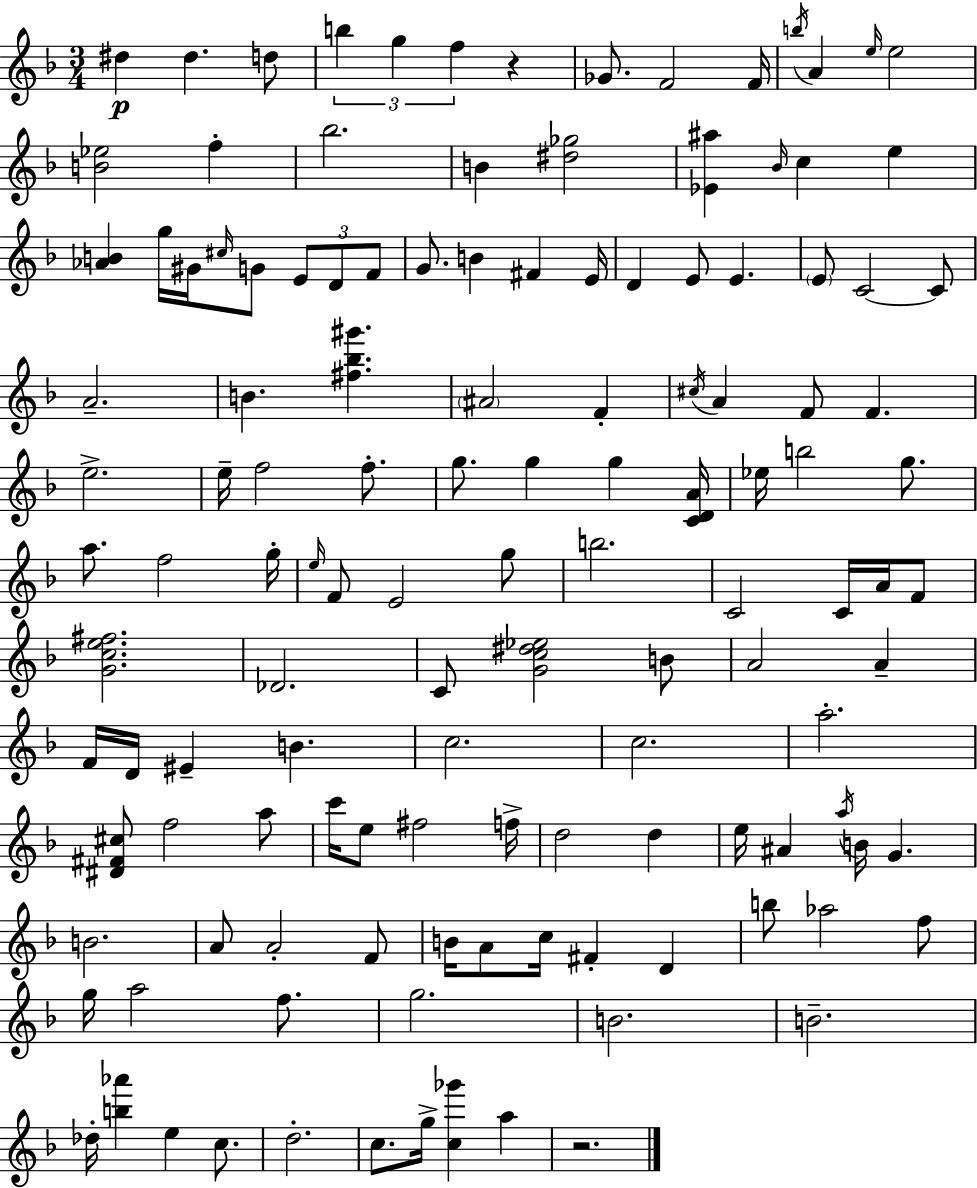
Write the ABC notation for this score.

X:1
T:
M:3/4
L:1/8
K:F
!p!^d2 ^d3 =d | (3=b2 g2 f2 z2 | _G3/2 F4 F/2 | {/=b/2} A2 {e/2} e4 |
[=B_e]4 .f2 | b6 | =B2 [^d_g]4 | [_E^a]2 {B/2} c2 =e2 |
[_A=B]2 g/2 ^G/2 {^c/2} =G (3E D F | G3/2 =B2 ^F2 E/2 | D2 E E3 | E C4- C |
!tenuto!A6 | =B3 [^f_b^g']3 | ^A4 .F2 | {/^c/2} A2 F F3 |
!accent!e6 | !tenuto!e/2 f4 .f3/2 | g3/2 g2 g2 [CDA]/2 | _e/2 =b4 g3/2 |
a3/2 f4 .g/2 | {e/2} F E4 g | =b6 | C4 C/2 A/2 F |
[Gce^f]6 | _D6 | C [Gc^d_e]4 =B | A4 !tenuto!A2 |
F/2 D/2 !tenuto!^E2 =B3 | c6 | c6 | .a6 |
[^D^F^c] =f4 a | c'/2 e ^f4 !accent!=f/2 | d4 d2 | e/2 ^A2 {/=a/2} =B/2 G3 |
=B6 | A .A4 F | =B/2 A c/2 .^F2 D2 | =b _a4 f |
g/2 a4 f3/2 | g6 | =B6 | !tenuto!=B6 |
._d/2 [=b_a']2 e2 c3/2 | .d6 | c3/2 !accent!g/2 [c_g']2 a2 | z6 |]